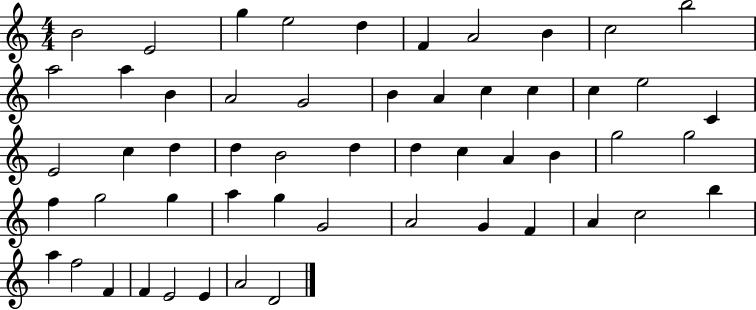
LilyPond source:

{
  \clef treble
  \numericTimeSignature
  \time 4/4
  \key c \major
  b'2 e'2 | g''4 e''2 d''4 | f'4 a'2 b'4 | c''2 b''2 | \break a''2 a''4 b'4 | a'2 g'2 | b'4 a'4 c''4 c''4 | c''4 e''2 c'4 | \break e'2 c''4 d''4 | d''4 b'2 d''4 | d''4 c''4 a'4 b'4 | g''2 g''2 | \break f''4 g''2 g''4 | a''4 g''4 g'2 | a'2 g'4 f'4 | a'4 c''2 b''4 | \break a''4 f''2 f'4 | f'4 e'2 e'4 | a'2 d'2 | \bar "|."
}